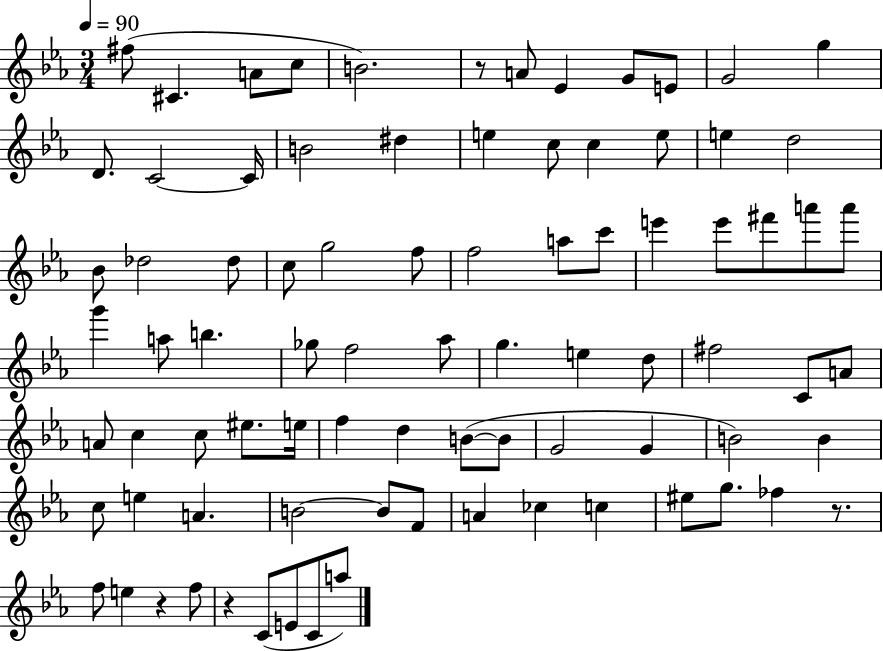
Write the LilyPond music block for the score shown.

{
  \clef treble
  \numericTimeSignature
  \time 3/4
  \key ees \major
  \tempo 4 = 90
  fis''8( cis'4. a'8 c''8 | b'2.) | r8 a'8 ees'4 g'8 e'8 | g'2 g''4 | \break d'8. c'2~ c'16 | b'2 dis''4 | e''4 c''8 c''4 e''8 | e''4 d''2 | \break bes'8 des''2 des''8 | c''8 g''2 f''8 | f''2 a''8 c'''8 | e'''4 e'''8 fis'''8 a'''8 a'''8 | \break g'''4 a''8 b''4. | ges''8 f''2 aes''8 | g''4. e''4 d''8 | fis''2 c'8 a'8 | \break a'8 c''4 c''8 eis''8. e''16 | f''4 d''4 b'8~( b'8 | g'2 g'4 | b'2) b'4 | \break c''8 e''4 a'4. | b'2~ b'8 f'8 | a'4 ces''4 c''4 | eis''8 g''8. fes''4 r8. | \break f''8 e''4 r4 f''8 | r4 c'8( e'8 c'8 a''8) | \bar "|."
}